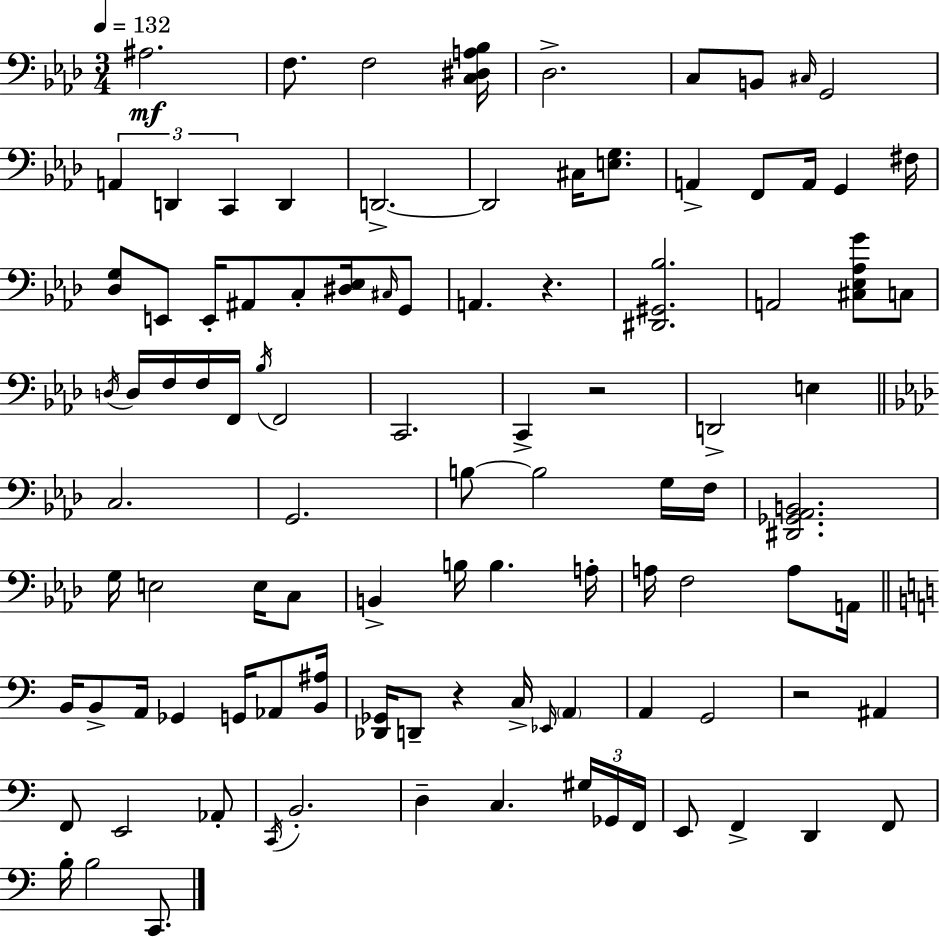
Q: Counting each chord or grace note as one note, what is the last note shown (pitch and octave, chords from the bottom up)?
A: C2